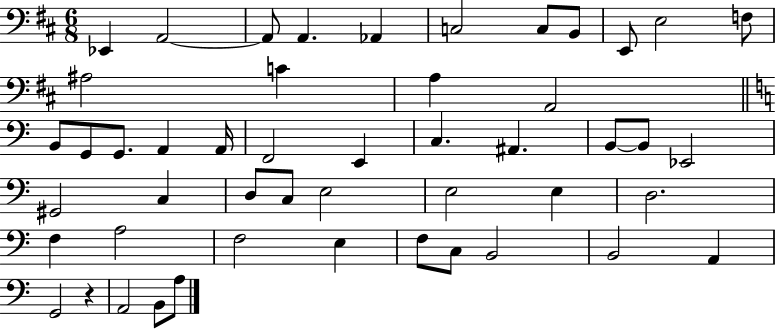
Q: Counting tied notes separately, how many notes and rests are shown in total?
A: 49